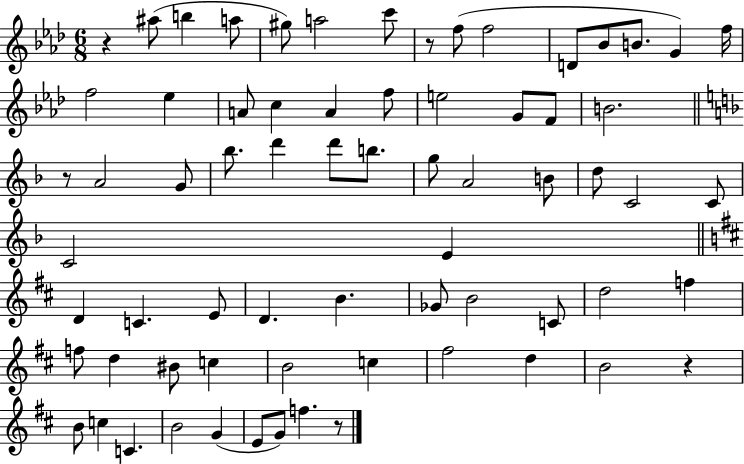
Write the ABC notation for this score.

X:1
T:
M:6/8
L:1/8
K:Ab
z2 (^a =b2 =a | ^g) =a4 c' | z (f f4 | =D B =B3/2 G2) f/2 |
f4 e2 | =A c2 =A2 f | =e4 G F | =B6 ||
K:F
z A4 G | b3/2 d'2 d' =b3/2 | g A4 =B | d C4 C |
C4 E2 ||
K:Bm
D2 =C3 E | D3 B3 | _G B4 =C | d4 =f2 |
=f d2 ^B =c2 | B4 =c2 | f4 d2 | B4 z2 |
B =c2 =C3 | B4 (G2 | E G) =f3 z |]